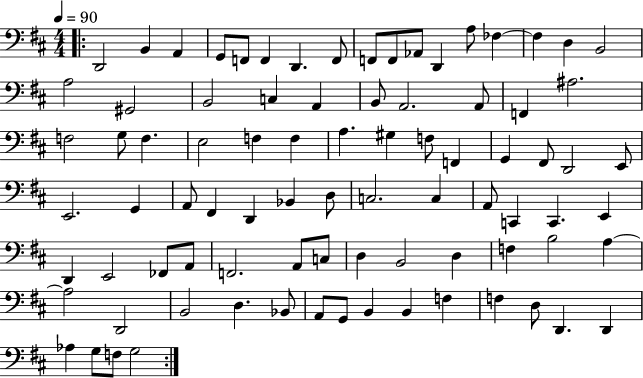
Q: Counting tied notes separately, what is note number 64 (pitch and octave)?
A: D3